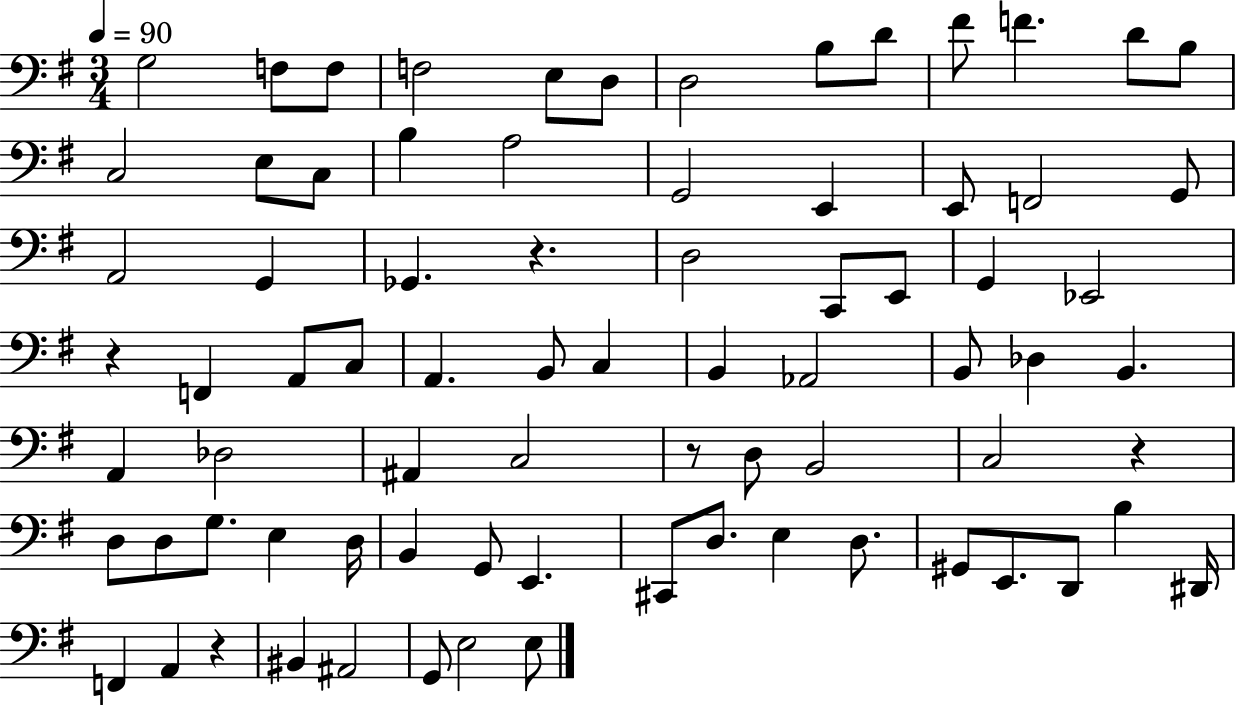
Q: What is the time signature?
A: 3/4